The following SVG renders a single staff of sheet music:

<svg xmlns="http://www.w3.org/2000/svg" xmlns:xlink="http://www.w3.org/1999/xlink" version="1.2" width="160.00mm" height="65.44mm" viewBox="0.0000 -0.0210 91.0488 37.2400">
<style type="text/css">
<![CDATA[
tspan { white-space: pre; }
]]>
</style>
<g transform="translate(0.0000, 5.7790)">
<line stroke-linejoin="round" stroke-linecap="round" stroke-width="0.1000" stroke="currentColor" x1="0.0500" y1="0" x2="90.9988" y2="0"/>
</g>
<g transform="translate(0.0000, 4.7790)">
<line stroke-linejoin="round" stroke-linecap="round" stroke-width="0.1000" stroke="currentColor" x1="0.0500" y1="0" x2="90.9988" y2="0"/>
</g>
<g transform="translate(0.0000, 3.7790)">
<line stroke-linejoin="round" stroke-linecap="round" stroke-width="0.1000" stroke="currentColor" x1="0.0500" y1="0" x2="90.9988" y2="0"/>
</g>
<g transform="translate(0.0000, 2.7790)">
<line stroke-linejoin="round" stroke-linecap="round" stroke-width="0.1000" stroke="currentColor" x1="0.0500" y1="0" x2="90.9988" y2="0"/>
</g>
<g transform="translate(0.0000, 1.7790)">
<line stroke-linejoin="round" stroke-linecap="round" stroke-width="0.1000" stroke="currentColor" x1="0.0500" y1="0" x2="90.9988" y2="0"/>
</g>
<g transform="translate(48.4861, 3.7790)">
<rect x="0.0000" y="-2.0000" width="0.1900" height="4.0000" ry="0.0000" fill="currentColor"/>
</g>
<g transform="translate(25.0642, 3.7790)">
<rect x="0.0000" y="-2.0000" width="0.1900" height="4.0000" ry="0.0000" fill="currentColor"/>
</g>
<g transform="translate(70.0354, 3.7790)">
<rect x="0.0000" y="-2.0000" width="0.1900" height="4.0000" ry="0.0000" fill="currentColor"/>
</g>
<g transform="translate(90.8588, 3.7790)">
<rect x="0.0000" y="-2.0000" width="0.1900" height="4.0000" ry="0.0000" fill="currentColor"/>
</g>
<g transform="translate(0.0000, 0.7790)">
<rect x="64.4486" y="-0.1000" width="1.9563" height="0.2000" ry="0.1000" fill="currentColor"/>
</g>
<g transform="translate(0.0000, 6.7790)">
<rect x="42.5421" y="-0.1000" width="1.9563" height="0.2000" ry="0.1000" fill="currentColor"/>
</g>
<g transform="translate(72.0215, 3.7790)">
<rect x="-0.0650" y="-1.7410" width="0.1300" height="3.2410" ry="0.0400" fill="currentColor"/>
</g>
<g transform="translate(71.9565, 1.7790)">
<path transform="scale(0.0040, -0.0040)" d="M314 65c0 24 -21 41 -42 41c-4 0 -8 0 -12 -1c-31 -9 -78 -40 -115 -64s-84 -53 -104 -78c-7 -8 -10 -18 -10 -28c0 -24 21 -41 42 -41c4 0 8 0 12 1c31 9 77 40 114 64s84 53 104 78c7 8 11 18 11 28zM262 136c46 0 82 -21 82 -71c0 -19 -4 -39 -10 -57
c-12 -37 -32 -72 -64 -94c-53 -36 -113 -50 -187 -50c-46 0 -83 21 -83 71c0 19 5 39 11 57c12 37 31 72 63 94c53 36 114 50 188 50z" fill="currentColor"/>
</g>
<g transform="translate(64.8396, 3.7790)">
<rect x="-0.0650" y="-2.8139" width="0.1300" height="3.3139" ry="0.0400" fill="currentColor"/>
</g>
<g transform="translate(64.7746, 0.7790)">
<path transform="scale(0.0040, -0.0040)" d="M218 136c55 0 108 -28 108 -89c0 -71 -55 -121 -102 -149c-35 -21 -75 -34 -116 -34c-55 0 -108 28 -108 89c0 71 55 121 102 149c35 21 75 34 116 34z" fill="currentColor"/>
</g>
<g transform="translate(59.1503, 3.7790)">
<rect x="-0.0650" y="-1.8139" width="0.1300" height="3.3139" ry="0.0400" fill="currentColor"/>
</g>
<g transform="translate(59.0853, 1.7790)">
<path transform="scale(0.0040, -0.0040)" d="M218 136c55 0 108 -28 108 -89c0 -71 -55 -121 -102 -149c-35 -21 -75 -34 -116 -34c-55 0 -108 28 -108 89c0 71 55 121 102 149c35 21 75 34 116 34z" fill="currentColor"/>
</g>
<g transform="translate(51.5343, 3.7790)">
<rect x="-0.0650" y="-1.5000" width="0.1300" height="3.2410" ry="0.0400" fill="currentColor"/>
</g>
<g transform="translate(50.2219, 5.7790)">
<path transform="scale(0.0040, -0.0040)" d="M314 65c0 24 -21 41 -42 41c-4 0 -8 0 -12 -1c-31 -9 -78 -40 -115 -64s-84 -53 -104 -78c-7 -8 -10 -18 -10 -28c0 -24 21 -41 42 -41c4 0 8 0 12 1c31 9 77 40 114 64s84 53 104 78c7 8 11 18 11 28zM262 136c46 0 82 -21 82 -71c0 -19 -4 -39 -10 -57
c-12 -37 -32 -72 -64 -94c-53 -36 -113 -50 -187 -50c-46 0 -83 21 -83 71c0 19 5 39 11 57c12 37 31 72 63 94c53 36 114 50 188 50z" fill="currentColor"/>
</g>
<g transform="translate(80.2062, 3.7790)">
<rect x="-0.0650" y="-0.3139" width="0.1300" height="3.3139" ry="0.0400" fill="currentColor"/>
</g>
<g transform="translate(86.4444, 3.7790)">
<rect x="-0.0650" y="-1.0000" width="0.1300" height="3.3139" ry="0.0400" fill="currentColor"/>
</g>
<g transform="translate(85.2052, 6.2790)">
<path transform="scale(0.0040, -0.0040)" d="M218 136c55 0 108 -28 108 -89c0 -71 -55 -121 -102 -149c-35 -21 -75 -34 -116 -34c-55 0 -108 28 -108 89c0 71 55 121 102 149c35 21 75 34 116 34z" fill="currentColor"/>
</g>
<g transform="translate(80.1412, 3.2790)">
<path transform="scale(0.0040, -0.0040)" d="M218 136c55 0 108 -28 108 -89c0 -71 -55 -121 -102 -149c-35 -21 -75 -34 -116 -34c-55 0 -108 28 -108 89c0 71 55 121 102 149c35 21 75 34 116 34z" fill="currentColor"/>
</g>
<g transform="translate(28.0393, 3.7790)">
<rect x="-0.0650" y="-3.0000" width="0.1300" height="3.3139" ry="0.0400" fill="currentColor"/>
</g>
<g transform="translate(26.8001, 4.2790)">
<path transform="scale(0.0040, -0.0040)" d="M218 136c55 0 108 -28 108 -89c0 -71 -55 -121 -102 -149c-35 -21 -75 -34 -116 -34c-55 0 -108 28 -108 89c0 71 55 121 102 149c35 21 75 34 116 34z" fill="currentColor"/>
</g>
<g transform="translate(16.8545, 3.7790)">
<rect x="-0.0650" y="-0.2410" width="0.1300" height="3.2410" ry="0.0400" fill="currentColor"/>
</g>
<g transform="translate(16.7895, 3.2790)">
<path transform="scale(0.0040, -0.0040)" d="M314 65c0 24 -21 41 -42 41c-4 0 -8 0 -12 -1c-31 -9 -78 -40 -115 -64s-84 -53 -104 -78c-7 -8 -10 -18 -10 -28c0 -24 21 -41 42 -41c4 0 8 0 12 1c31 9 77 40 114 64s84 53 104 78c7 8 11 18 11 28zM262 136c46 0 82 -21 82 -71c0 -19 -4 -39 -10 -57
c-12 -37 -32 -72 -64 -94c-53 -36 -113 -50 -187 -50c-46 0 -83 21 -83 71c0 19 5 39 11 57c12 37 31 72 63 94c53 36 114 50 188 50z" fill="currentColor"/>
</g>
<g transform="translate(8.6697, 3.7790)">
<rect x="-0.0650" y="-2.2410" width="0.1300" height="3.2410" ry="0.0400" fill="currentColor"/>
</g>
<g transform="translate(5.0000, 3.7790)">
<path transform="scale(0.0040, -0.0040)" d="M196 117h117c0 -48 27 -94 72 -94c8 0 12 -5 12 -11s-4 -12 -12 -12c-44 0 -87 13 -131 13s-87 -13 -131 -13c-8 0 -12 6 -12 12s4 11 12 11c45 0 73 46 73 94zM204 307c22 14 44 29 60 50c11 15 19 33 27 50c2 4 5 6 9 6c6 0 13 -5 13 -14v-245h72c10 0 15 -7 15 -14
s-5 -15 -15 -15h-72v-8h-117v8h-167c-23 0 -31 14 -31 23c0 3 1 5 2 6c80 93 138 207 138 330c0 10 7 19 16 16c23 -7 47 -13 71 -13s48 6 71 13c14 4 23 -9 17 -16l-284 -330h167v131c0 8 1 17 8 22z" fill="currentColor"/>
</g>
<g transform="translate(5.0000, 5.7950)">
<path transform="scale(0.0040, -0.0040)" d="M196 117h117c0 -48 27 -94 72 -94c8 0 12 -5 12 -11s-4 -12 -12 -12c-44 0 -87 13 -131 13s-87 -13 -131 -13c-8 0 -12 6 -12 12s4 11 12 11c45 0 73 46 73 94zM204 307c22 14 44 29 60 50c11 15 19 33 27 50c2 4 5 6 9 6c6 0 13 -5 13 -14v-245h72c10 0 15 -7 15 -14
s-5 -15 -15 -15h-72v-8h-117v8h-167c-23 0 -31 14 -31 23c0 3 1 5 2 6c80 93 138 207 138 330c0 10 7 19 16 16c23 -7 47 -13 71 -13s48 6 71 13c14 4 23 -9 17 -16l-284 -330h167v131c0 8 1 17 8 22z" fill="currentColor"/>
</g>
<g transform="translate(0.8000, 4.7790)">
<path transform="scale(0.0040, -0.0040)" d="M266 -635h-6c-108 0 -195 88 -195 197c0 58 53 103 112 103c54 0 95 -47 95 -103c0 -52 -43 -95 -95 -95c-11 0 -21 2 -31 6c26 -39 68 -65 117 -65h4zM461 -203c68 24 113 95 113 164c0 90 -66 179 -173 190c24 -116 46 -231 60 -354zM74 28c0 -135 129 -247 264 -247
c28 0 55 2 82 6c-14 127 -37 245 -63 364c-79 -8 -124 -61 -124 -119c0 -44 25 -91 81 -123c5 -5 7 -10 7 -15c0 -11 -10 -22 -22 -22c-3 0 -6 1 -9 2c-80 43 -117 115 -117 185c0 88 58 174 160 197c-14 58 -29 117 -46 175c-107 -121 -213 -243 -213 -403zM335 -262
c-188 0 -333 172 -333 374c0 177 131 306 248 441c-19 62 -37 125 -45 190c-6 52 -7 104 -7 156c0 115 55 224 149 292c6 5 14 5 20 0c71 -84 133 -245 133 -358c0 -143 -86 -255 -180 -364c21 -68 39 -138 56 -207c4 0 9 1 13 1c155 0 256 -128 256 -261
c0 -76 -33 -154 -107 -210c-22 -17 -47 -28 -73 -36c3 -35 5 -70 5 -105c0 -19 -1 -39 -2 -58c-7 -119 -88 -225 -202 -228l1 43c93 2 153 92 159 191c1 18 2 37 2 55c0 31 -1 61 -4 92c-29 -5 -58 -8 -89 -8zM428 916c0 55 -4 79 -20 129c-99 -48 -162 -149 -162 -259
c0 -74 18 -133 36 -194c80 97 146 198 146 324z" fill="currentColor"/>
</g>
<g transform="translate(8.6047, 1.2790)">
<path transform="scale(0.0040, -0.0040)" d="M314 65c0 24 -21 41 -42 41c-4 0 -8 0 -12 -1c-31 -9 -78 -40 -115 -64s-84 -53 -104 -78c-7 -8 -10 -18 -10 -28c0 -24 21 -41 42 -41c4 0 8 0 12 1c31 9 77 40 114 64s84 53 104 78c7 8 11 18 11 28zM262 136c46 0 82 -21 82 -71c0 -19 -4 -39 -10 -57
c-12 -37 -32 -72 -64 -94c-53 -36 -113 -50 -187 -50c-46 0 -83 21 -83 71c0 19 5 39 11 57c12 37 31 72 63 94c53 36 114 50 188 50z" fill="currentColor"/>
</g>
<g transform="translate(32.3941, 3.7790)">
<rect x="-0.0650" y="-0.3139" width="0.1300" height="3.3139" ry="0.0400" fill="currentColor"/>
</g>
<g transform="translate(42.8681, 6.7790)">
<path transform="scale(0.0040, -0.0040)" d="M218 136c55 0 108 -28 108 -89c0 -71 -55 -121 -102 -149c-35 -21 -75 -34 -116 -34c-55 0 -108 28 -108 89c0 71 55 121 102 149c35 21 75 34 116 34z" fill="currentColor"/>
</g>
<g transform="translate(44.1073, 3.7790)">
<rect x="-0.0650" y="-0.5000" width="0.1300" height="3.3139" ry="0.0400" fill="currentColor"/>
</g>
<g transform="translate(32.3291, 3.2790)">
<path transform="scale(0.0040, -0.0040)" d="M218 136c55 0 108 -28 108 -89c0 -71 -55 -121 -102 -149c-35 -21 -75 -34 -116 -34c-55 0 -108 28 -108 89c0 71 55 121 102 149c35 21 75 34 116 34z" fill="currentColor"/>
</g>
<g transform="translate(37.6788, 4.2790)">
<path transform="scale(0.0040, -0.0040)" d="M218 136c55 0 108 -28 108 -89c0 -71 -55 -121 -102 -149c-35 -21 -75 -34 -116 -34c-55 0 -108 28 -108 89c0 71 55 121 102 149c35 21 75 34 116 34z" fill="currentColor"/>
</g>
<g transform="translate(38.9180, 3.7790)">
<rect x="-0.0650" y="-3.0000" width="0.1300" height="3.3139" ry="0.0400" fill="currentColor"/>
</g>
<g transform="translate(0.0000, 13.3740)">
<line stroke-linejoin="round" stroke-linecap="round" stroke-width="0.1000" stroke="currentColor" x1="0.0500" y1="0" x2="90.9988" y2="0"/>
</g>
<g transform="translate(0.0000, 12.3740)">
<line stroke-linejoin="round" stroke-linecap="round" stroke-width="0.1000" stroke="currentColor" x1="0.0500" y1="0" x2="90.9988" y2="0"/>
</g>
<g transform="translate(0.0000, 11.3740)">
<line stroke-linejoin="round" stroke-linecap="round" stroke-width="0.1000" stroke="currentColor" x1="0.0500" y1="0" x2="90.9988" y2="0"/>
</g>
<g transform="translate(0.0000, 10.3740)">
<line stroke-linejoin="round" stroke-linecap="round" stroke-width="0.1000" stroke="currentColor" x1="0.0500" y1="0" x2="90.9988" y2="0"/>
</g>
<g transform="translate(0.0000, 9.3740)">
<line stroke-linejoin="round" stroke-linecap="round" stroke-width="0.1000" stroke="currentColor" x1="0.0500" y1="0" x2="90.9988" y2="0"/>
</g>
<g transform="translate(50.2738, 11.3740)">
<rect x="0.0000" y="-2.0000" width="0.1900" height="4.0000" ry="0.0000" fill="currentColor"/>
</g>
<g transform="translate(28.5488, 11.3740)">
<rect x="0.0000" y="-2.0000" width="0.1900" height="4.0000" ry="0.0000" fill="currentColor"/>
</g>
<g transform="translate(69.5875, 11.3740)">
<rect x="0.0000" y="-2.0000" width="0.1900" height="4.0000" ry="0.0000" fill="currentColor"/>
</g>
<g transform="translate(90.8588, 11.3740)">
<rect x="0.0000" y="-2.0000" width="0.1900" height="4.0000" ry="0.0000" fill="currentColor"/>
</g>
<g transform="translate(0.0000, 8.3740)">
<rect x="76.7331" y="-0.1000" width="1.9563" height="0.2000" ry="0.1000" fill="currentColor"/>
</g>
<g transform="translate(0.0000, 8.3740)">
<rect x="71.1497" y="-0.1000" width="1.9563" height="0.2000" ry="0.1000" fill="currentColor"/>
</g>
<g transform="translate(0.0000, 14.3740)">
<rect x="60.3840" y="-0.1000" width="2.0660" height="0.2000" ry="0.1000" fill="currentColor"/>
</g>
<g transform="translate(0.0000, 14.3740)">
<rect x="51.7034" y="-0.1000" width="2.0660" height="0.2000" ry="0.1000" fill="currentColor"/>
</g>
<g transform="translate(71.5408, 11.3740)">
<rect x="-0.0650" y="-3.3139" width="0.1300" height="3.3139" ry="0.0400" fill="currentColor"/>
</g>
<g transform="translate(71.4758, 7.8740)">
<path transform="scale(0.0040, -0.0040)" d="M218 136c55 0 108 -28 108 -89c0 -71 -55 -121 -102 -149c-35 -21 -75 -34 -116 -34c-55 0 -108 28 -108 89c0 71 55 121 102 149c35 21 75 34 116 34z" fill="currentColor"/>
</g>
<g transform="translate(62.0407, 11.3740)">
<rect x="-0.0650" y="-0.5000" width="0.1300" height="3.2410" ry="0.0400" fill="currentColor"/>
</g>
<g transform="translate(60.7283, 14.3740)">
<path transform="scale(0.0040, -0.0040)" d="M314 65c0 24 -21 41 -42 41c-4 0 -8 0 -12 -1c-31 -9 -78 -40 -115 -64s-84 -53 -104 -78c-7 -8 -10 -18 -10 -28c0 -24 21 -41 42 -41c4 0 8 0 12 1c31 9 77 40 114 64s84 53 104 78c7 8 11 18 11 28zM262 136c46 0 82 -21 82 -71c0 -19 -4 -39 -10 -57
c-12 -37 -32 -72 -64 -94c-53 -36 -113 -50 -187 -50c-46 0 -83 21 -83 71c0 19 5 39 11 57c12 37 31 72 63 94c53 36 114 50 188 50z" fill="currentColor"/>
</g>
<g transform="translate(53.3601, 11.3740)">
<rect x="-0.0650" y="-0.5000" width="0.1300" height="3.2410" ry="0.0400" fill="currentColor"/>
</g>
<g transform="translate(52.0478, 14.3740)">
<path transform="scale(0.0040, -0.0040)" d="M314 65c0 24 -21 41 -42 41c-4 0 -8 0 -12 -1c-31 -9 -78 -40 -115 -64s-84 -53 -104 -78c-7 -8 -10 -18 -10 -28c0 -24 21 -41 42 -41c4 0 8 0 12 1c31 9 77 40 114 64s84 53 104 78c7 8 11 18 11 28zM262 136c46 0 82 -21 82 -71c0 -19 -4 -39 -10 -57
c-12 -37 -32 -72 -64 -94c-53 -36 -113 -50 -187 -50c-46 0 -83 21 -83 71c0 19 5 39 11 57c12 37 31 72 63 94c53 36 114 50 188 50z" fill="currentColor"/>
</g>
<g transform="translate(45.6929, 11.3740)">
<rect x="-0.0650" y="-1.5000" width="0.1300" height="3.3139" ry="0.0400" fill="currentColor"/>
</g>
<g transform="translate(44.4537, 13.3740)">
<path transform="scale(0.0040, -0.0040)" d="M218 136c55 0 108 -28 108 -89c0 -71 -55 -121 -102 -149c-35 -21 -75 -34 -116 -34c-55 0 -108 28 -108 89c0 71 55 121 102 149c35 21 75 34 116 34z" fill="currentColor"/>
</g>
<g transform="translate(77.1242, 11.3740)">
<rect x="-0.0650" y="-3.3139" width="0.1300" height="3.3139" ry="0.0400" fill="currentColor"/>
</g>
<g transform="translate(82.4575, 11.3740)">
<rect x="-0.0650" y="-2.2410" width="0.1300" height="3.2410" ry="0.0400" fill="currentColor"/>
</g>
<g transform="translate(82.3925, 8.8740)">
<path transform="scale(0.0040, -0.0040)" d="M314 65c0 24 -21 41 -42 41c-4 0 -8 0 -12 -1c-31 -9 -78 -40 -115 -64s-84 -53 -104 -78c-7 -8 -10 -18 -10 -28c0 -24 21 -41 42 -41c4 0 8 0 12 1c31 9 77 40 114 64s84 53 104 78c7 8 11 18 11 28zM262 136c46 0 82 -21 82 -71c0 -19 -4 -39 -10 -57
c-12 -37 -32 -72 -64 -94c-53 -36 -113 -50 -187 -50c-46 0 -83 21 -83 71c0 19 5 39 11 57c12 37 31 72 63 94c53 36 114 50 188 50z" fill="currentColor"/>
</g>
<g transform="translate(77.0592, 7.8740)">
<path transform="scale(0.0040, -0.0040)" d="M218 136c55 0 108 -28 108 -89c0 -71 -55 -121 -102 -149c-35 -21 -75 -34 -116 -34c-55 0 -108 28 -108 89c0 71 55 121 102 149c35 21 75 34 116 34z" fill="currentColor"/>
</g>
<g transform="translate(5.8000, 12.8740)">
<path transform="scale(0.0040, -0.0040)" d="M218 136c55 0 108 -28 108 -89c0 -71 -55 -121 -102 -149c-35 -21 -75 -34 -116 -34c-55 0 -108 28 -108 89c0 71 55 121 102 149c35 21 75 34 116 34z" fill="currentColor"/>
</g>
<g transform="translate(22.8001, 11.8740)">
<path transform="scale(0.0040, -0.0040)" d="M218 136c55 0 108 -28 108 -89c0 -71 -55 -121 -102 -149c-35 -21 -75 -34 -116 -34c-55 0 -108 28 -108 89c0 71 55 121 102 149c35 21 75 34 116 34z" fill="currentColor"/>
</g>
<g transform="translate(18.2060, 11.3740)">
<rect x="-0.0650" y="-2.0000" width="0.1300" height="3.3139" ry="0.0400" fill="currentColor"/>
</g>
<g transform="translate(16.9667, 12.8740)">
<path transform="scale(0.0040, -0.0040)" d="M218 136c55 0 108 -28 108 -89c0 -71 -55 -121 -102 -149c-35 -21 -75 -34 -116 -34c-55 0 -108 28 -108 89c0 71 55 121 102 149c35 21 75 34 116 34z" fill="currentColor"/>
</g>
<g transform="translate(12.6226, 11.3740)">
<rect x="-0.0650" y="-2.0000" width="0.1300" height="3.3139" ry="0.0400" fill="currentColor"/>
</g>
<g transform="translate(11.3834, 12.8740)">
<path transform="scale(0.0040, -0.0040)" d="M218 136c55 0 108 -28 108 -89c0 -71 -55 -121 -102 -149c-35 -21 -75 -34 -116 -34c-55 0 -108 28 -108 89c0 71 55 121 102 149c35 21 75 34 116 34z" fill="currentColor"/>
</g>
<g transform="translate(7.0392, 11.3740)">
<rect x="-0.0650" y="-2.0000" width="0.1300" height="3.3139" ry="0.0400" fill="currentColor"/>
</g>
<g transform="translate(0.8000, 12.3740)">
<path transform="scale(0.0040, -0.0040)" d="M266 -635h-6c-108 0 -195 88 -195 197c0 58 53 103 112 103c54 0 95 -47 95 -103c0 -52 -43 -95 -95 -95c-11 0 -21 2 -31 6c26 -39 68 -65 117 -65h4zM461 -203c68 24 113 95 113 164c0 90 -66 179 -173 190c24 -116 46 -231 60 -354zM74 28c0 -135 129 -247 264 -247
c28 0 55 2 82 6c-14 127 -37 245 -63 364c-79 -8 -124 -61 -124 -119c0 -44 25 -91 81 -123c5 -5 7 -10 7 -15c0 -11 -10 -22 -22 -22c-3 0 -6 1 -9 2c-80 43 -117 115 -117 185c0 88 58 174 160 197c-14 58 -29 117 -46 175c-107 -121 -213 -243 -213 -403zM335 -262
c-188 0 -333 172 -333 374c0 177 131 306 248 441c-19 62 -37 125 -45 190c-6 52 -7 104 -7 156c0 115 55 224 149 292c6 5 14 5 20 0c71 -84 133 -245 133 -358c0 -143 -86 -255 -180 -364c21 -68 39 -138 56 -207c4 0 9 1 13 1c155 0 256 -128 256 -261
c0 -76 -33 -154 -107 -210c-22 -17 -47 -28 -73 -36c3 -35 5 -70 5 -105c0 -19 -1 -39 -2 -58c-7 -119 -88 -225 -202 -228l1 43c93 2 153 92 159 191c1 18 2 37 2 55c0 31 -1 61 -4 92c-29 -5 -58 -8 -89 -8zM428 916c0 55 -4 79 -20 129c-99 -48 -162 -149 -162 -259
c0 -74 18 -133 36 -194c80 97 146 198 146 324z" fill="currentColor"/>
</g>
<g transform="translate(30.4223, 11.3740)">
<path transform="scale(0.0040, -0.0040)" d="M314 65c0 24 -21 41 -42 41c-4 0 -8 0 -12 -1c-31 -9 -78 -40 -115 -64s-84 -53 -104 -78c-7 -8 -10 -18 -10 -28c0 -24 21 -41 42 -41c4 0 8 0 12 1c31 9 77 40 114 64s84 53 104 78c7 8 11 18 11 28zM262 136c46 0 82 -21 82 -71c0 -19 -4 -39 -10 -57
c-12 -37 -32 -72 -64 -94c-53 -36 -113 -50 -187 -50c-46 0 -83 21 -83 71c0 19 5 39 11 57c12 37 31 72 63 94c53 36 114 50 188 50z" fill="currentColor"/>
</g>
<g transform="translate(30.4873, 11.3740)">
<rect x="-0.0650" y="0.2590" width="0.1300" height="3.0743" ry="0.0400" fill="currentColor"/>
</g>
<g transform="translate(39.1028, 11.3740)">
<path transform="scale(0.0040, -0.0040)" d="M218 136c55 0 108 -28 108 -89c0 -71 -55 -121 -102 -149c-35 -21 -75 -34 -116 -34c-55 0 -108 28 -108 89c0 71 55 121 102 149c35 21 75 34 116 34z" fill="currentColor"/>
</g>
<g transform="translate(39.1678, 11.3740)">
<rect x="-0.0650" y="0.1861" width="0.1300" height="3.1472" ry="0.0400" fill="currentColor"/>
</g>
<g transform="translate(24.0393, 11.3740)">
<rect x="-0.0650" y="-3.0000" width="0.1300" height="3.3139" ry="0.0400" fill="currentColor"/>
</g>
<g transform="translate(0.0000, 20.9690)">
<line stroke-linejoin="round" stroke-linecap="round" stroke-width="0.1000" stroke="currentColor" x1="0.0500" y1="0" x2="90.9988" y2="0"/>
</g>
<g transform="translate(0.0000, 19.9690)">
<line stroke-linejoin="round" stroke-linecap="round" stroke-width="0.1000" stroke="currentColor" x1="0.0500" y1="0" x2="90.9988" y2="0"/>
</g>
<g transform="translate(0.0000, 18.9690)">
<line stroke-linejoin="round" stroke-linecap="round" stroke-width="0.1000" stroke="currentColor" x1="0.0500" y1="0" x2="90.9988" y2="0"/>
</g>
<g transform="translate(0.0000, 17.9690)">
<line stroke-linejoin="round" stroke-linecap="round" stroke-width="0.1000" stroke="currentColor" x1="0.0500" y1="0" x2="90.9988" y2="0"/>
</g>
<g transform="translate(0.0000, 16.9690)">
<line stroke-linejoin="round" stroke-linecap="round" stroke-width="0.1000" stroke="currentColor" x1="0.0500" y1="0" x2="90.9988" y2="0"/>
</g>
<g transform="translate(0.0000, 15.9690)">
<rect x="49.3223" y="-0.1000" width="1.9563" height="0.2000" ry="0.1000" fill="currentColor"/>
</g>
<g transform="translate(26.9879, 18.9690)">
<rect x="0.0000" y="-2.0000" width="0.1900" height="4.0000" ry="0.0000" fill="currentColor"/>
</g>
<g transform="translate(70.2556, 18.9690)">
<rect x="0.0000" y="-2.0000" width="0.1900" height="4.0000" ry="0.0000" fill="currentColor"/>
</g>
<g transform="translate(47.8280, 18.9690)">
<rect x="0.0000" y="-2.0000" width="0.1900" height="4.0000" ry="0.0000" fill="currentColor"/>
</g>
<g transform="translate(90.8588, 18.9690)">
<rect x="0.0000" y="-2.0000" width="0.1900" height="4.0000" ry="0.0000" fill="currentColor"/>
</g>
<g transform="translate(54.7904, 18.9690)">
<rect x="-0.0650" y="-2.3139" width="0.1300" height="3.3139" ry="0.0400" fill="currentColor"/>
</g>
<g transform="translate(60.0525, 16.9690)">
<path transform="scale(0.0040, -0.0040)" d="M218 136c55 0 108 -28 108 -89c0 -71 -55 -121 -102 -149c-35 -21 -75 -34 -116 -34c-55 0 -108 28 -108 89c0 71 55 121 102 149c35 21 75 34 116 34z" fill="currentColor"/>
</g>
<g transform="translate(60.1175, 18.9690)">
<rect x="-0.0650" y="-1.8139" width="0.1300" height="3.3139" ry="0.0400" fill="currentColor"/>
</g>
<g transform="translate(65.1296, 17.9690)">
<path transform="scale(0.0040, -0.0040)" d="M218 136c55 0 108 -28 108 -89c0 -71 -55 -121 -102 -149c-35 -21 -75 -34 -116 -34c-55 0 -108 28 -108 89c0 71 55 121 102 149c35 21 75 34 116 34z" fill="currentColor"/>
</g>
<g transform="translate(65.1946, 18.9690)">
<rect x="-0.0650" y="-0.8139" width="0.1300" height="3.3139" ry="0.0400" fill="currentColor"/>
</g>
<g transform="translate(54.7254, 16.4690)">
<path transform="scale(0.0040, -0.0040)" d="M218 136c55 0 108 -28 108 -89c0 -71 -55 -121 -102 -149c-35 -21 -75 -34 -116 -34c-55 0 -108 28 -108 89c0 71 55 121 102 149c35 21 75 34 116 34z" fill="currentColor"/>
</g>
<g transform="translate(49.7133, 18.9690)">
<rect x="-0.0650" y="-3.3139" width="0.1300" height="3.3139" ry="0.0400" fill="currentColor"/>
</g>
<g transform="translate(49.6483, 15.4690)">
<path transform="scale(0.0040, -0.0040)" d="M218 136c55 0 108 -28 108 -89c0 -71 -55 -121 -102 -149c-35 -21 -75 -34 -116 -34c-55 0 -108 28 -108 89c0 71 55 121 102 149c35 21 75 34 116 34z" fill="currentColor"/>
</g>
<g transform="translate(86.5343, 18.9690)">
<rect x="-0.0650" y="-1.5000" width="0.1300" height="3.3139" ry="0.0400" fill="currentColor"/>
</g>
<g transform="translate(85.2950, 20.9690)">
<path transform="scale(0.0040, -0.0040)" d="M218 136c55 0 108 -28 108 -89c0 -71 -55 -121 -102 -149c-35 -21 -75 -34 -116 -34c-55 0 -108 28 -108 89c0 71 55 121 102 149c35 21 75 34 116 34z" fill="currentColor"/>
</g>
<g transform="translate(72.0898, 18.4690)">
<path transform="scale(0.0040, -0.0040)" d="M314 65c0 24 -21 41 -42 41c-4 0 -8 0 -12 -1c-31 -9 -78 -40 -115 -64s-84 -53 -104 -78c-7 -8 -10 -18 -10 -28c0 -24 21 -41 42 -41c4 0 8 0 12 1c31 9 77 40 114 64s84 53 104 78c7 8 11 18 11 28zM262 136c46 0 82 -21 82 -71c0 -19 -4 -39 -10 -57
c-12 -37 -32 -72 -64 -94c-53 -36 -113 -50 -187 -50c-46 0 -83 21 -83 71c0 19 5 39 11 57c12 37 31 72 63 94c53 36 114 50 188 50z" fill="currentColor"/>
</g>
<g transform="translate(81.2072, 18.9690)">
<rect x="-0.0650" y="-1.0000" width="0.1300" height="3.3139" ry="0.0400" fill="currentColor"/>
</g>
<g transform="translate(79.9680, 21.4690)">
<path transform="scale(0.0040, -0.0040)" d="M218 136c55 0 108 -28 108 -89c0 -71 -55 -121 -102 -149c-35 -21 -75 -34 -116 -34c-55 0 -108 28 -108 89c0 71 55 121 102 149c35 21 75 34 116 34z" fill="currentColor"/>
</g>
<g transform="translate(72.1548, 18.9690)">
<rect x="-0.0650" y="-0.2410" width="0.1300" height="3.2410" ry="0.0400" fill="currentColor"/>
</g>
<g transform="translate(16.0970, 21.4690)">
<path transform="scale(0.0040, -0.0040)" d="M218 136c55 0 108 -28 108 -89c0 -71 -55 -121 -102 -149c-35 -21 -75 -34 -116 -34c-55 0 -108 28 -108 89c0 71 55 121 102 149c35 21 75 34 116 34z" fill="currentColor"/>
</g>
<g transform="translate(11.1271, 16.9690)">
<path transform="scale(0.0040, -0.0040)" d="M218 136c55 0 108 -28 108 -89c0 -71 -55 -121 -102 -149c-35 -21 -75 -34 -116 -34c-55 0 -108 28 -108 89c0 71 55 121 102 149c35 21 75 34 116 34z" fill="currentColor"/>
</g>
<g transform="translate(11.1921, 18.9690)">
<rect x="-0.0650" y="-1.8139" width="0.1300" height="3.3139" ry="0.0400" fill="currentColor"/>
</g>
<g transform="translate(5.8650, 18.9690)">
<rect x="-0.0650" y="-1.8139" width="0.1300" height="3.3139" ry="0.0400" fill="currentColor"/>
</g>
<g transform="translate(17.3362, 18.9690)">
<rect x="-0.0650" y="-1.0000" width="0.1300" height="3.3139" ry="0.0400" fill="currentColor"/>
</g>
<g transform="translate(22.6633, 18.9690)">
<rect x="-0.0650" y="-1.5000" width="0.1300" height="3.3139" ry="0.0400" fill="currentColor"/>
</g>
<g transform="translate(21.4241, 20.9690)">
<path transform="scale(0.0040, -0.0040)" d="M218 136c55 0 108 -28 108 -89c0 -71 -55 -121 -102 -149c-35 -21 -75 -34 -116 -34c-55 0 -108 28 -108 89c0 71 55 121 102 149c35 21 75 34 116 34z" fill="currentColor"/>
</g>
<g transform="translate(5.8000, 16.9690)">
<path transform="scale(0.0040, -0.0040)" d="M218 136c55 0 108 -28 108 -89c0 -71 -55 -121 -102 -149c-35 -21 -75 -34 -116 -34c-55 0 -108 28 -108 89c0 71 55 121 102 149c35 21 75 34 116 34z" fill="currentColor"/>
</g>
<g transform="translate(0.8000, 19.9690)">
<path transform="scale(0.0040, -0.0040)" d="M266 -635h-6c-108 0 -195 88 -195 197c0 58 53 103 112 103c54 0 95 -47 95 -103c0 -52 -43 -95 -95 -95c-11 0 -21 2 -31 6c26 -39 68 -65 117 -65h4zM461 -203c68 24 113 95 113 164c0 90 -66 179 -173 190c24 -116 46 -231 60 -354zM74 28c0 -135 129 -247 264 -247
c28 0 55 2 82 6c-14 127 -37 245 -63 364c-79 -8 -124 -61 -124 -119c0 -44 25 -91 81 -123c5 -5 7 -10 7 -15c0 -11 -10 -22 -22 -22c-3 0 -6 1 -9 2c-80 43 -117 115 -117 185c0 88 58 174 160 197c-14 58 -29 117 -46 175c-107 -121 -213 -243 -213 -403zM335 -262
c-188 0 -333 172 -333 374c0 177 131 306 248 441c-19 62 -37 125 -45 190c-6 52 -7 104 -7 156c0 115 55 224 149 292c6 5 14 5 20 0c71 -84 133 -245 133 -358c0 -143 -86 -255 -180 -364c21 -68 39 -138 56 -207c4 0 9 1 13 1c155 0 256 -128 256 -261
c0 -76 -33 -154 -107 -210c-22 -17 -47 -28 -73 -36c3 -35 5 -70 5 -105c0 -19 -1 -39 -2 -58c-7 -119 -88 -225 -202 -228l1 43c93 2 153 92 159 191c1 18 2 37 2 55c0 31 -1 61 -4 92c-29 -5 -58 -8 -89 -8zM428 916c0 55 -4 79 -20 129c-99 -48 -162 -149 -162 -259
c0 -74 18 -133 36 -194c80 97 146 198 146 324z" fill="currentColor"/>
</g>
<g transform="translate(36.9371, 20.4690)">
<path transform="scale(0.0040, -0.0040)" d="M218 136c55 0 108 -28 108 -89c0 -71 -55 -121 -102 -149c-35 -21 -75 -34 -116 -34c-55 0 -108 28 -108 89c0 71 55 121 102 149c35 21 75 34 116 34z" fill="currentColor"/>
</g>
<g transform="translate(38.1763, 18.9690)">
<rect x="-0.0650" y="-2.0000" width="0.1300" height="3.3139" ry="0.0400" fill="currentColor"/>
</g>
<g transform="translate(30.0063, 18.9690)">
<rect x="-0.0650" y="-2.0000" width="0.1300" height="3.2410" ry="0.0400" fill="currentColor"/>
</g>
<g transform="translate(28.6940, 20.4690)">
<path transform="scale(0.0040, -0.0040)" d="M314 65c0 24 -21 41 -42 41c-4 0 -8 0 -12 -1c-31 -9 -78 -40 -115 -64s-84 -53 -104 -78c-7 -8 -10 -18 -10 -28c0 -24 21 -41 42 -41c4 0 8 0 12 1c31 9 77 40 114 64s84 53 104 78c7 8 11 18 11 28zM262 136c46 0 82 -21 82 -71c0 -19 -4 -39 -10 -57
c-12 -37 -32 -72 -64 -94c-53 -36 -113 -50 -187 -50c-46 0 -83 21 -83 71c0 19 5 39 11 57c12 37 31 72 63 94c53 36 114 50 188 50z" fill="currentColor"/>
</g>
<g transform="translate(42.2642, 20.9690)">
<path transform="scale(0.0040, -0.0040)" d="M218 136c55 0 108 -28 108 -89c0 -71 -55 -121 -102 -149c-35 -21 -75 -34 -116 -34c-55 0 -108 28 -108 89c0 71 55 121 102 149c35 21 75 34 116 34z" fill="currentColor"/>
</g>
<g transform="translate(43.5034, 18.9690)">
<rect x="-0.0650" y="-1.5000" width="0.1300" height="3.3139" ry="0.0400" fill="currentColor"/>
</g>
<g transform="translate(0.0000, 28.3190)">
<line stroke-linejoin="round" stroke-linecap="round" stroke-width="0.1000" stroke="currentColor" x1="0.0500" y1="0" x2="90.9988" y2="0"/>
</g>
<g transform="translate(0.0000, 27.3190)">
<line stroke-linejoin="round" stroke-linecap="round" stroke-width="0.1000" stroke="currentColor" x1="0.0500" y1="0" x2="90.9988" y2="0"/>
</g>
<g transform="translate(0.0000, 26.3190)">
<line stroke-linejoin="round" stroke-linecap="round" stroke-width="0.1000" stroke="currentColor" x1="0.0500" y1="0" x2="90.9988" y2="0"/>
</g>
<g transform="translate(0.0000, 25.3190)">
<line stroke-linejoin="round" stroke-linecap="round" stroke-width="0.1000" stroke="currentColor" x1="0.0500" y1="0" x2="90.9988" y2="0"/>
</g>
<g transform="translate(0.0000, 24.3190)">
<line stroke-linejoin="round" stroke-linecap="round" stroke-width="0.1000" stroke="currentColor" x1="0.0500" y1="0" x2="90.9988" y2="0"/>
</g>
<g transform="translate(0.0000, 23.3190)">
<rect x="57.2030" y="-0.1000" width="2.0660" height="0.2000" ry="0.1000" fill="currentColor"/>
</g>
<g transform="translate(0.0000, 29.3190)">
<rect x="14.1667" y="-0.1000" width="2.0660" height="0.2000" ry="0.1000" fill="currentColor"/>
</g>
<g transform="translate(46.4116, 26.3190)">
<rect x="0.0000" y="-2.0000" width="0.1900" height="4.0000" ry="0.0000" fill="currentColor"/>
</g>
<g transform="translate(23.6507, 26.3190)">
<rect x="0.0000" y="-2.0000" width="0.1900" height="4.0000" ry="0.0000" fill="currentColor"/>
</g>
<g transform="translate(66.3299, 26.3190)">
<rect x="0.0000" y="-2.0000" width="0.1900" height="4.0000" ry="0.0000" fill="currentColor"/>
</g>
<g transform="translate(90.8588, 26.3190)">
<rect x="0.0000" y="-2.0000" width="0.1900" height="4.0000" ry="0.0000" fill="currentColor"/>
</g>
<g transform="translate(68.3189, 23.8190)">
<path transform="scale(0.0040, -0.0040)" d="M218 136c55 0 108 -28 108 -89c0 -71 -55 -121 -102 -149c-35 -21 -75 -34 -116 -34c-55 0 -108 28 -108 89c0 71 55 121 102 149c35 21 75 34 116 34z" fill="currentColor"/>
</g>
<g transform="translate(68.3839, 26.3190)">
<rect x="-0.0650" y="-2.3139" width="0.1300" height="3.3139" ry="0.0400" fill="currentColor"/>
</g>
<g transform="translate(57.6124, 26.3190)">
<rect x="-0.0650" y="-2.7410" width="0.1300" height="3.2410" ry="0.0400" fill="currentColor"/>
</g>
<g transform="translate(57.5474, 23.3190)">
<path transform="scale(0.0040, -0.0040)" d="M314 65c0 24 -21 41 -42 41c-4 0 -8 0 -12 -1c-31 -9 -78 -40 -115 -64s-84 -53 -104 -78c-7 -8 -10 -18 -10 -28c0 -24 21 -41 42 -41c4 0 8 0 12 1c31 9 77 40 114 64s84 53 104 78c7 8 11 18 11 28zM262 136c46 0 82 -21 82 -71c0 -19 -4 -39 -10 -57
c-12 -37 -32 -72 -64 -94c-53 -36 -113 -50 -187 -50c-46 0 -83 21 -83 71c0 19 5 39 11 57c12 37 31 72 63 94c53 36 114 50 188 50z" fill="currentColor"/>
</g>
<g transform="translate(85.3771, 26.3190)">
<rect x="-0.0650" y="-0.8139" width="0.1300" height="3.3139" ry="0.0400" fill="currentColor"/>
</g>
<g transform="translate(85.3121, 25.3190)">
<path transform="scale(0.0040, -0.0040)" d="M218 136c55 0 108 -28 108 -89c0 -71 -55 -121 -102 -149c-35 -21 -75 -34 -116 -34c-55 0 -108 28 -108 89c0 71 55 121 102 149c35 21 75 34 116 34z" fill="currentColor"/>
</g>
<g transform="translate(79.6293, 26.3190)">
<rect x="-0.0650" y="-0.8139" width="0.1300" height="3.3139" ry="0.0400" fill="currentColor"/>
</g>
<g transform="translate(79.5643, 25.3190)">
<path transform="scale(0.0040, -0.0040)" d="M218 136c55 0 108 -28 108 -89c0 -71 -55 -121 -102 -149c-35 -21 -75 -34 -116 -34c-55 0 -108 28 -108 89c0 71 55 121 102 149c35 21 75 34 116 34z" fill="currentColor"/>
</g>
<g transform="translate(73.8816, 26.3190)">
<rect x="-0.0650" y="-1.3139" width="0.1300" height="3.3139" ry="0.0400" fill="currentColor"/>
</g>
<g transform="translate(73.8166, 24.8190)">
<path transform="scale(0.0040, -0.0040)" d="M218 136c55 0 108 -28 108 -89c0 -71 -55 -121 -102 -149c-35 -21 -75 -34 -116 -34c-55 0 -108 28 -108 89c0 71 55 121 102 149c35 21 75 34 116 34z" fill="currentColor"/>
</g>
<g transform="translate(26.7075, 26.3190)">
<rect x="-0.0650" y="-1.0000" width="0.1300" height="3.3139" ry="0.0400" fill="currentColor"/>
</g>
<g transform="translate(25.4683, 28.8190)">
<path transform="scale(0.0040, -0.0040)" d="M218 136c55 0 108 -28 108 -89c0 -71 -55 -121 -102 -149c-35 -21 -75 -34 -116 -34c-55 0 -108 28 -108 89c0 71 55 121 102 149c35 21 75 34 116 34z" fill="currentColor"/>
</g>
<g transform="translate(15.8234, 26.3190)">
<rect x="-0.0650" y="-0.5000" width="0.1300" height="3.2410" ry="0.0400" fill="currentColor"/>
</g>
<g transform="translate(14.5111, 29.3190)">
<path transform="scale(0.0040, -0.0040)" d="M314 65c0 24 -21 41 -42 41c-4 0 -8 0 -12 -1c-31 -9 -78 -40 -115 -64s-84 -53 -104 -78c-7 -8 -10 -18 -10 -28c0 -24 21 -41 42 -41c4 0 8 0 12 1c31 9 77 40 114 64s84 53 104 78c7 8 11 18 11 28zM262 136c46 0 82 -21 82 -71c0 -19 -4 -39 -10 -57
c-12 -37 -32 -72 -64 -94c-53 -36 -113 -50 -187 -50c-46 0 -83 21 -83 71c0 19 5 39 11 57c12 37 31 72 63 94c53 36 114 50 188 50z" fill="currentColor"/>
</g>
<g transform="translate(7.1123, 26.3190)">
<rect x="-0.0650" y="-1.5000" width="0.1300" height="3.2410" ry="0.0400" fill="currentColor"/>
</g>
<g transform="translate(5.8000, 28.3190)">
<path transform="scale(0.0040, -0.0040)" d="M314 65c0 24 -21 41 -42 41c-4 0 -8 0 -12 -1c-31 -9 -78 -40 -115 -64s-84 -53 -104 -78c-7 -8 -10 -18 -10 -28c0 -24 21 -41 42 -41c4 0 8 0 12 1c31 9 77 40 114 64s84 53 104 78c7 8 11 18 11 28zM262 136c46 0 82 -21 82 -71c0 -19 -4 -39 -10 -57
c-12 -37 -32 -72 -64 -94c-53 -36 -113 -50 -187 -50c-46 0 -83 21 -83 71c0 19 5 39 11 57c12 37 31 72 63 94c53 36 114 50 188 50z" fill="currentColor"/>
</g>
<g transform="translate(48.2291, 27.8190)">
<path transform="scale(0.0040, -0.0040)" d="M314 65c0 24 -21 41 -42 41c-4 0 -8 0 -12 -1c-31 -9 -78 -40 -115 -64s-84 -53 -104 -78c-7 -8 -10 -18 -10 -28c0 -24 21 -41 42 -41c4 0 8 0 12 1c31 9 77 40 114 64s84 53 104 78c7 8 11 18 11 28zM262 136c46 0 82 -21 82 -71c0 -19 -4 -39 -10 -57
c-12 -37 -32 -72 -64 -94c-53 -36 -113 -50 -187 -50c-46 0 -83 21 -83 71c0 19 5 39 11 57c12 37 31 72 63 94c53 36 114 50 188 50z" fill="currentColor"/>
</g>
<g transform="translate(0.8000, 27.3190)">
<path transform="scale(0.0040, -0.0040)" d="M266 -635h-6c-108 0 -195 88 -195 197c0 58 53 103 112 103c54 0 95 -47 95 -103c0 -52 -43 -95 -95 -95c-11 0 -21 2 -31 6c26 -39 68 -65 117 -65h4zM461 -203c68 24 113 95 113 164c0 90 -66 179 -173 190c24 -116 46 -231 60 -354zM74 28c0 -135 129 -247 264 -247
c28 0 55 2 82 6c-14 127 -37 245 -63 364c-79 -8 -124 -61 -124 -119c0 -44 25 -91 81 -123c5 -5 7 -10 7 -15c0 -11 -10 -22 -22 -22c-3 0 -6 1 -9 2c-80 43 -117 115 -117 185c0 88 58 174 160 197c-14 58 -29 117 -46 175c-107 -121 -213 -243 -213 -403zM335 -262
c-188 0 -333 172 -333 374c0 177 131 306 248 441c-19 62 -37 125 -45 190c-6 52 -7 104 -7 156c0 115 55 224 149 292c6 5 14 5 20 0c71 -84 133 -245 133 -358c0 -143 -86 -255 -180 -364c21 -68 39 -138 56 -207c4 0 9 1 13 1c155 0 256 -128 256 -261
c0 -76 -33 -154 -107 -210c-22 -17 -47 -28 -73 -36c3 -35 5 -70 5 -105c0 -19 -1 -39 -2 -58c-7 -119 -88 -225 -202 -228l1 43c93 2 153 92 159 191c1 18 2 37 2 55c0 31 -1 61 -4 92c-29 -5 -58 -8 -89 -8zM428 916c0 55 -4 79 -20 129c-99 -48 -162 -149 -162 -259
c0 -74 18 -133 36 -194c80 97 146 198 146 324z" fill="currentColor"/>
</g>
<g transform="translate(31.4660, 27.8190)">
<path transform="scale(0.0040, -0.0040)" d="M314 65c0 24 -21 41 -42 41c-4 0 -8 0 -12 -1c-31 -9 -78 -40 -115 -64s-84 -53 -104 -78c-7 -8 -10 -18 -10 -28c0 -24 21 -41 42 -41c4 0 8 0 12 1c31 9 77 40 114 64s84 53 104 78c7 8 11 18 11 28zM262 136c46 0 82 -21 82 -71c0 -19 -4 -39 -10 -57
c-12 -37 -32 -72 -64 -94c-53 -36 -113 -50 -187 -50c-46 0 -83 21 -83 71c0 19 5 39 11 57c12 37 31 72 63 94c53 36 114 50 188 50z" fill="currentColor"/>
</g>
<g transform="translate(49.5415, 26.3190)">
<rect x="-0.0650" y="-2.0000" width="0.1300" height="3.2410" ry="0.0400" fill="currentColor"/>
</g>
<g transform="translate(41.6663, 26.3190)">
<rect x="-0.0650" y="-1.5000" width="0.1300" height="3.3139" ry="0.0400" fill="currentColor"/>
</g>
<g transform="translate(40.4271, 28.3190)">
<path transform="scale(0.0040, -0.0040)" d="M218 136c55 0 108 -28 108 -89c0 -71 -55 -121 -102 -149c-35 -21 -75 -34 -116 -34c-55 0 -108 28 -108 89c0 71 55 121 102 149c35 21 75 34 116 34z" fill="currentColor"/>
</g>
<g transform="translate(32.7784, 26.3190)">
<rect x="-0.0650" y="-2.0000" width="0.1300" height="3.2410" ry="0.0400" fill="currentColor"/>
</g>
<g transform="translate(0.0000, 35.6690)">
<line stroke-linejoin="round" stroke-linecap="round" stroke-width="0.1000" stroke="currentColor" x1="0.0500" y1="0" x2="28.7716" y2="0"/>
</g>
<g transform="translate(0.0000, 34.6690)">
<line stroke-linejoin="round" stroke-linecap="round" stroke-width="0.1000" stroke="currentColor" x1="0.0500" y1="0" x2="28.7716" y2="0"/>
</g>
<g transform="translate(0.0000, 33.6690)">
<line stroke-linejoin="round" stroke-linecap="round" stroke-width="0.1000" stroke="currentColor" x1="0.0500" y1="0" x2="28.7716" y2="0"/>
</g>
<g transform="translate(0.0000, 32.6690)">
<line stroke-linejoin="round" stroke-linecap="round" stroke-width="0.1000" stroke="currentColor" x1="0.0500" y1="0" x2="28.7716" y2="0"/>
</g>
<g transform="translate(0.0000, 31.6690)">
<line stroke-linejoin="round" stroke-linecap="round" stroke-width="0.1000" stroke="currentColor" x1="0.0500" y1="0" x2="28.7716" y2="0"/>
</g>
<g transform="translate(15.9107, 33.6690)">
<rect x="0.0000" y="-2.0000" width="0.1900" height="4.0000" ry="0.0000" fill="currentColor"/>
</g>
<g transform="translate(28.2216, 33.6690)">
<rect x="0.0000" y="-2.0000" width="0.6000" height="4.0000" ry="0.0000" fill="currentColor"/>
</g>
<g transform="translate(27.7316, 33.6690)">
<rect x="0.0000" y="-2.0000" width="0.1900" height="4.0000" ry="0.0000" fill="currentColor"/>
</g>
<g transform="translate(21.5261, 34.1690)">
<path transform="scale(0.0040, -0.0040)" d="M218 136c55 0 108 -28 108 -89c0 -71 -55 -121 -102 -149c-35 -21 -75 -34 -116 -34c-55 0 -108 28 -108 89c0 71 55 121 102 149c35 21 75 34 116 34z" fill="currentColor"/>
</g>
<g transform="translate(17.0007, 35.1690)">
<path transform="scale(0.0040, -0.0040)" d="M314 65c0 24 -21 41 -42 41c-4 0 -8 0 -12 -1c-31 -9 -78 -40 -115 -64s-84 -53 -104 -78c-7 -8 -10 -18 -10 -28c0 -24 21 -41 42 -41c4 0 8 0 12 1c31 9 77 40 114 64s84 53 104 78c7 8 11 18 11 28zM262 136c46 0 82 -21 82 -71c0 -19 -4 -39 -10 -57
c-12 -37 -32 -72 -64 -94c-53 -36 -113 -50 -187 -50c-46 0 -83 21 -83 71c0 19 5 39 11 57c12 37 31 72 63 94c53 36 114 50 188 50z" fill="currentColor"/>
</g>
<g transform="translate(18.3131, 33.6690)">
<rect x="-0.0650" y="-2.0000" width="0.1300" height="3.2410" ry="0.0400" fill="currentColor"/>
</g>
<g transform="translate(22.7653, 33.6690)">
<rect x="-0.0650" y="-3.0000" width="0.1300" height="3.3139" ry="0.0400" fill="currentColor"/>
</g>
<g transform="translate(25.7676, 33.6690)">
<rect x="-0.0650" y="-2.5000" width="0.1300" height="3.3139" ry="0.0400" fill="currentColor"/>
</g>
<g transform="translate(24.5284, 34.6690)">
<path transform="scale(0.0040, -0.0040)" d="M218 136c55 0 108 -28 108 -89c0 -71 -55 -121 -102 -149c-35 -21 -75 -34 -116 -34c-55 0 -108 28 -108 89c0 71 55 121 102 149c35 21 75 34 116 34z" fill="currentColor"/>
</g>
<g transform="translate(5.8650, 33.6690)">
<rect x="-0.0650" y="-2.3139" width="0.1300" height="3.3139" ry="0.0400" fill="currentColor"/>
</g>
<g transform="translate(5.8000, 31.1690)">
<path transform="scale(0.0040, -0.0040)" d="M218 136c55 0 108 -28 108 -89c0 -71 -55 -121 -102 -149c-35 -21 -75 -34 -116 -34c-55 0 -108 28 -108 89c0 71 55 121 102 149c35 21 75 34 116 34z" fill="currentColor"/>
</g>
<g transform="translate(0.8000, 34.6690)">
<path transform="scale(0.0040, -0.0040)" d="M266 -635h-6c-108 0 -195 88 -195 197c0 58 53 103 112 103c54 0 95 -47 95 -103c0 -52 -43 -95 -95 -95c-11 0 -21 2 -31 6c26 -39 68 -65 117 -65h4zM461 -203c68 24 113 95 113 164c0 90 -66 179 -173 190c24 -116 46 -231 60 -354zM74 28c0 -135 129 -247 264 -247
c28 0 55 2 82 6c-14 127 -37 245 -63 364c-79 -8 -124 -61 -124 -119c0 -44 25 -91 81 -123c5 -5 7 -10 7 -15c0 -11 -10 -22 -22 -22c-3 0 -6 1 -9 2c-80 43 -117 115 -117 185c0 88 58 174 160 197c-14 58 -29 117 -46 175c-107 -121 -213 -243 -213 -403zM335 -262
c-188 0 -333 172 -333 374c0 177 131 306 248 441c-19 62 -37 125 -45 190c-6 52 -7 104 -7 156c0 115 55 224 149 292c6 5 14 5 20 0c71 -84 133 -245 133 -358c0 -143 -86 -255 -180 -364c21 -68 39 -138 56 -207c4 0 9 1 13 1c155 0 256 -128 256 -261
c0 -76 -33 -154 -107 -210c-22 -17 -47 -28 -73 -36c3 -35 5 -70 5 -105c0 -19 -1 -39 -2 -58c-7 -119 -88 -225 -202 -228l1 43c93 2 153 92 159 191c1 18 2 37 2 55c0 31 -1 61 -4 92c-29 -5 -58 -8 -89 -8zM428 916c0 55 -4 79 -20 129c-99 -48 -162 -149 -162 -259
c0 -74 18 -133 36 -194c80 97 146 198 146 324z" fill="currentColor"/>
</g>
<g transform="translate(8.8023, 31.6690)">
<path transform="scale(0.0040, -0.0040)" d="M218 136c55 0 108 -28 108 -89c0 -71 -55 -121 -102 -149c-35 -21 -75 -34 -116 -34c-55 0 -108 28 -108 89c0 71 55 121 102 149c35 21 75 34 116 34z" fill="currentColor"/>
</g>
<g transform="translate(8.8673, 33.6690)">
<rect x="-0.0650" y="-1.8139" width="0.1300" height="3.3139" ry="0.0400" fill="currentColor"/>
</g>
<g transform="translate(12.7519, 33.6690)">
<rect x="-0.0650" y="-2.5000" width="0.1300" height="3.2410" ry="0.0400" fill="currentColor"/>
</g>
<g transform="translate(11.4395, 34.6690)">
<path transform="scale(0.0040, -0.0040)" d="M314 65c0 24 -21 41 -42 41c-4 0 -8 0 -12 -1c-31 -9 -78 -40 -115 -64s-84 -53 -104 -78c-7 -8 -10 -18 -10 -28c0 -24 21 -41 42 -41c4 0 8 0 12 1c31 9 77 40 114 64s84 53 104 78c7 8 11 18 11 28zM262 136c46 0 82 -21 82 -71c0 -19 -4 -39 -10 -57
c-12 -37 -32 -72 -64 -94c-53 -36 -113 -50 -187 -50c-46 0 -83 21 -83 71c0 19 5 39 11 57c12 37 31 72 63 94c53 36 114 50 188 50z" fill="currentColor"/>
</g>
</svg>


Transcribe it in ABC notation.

X:1
T:
M:4/4
L:1/8
K:C
g4 c4 | A2 c2 A2 C2 | E4 f2 a2 | f4 c2 D2 |
F2 F2 F2 A2 | B4 B2 E2 | C4 C4 | b2 b2 g4 |
f2 f2 D2 E2 | F4 F2 E2 | b2 g2 f2 d2 | c4 D2 E2 |
E4 C4 | D2 F4 E2 | F4 a4 | g2 e2 d2 d2 |
g2 f2 G4 | F4 A2 G2 |]